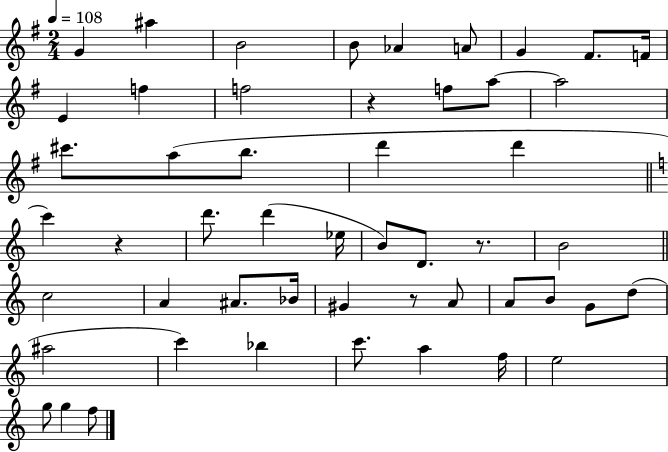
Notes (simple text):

G4/q A#5/q B4/h B4/e Ab4/q A4/e G4/q F#4/e. F4/s E4/q F5/q F5/h R/q F5/e A5/e A5/h C#6/e. A5/e B5/e. D6/q D6/q C6/q R/q D6/e. D6/q Eb5/s B4/e D4/e. R/e. B4/h C5/h A4/q A#4/e. Bb4/s G#4/q R/e A4/e A4/e B4/e G4/e D5/e A#5/h C6/q Bb5/q C6/e. A5/q F5/s E5/h G5/e G5/q F5/e